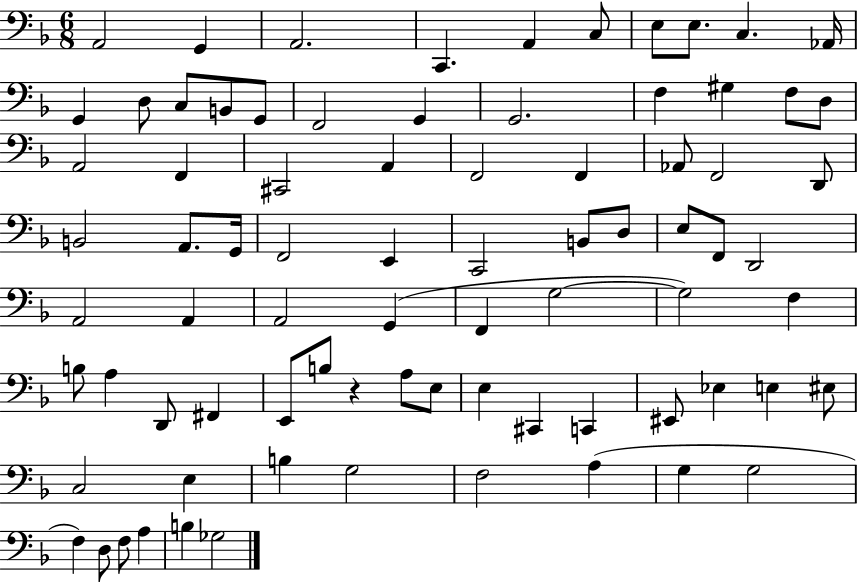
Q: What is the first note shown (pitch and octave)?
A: A2